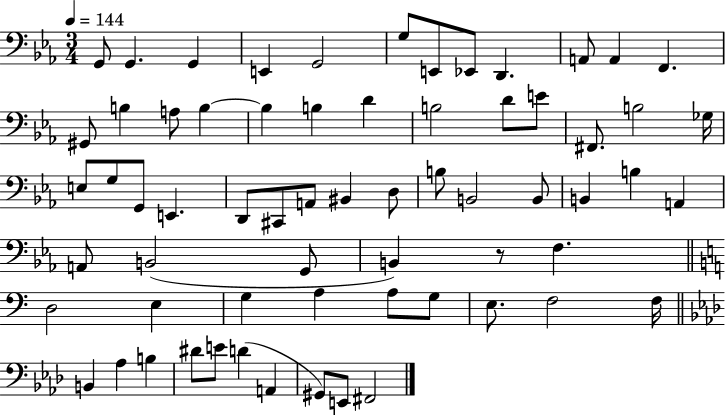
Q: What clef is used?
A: bass